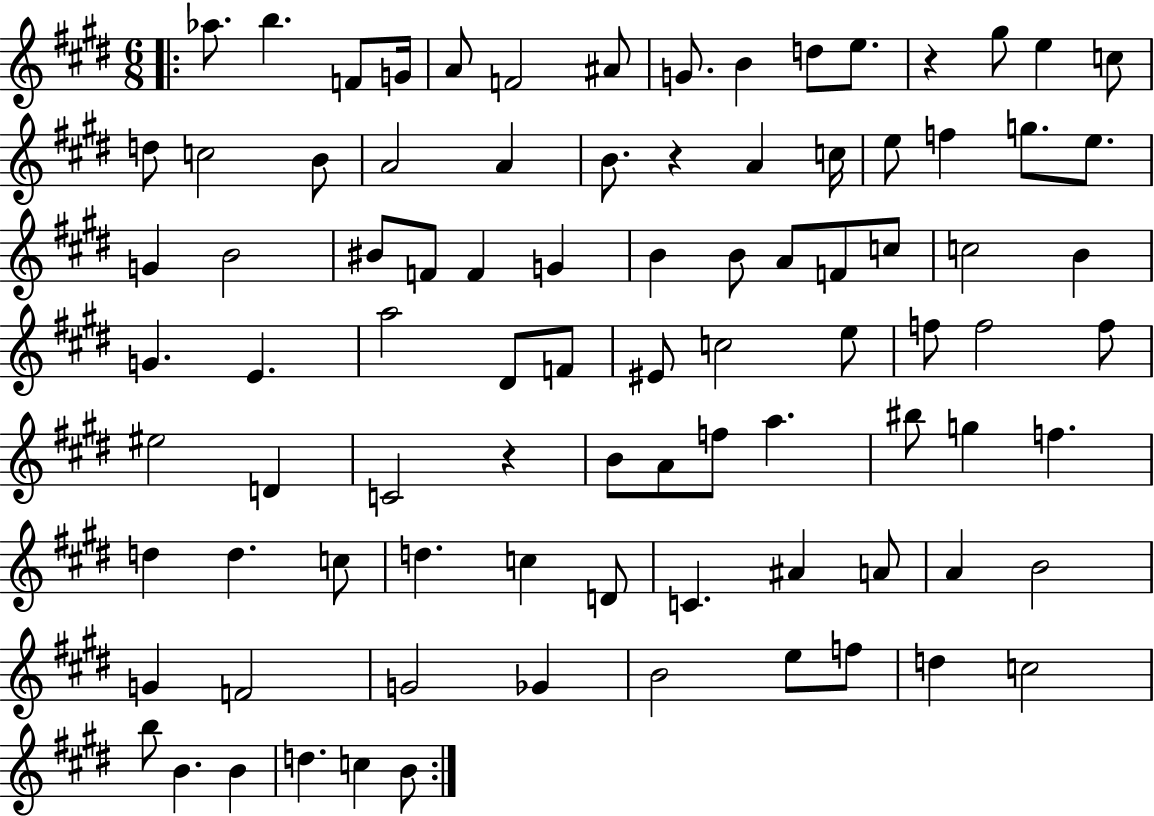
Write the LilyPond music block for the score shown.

{
  \clef treble
  \numericTimeSignature
  \time 6/8
  \key e \major
  \repeat volta 2 { \bar ".|:" aes''8. b''4. f'8 g'16 | a'8 f'2 ais'8 | g'8. b'4 d''8 e''8. | r4 gis''8 e''4 c''8 | \break d''8 c''2 b'8 | a'2 a'4 | b'8. r4 a'4 c''16 | e''8 f''4 g''8. e''8. | \break g'4 b'2 | bis'8 f'8 f'4 g'4 | b'4 b'8 a'8 f'8 c''8 | c''2 b'4 | \break g'4. e'4. | a''2 dis'8 f'8 | eis'8 c''2 e''8 | f''8 f''2 f''8 | \break eis''2 d'4 | c'2 r4 | b'8 a'8 f''8 a''4. | bis''8 g''4 f''4. | \break d''4 d''4. c''8 | d''4. c''4 d'8 | c'4. ais'4 a'8 | a'4 b'2 | \break g'4 f'2 | g'2 ges'4 | b'2 e''8 f''8 | d''4 c''2 | \break b''8 b'4. b'4 | d''4. c''4 b'8 | }
}